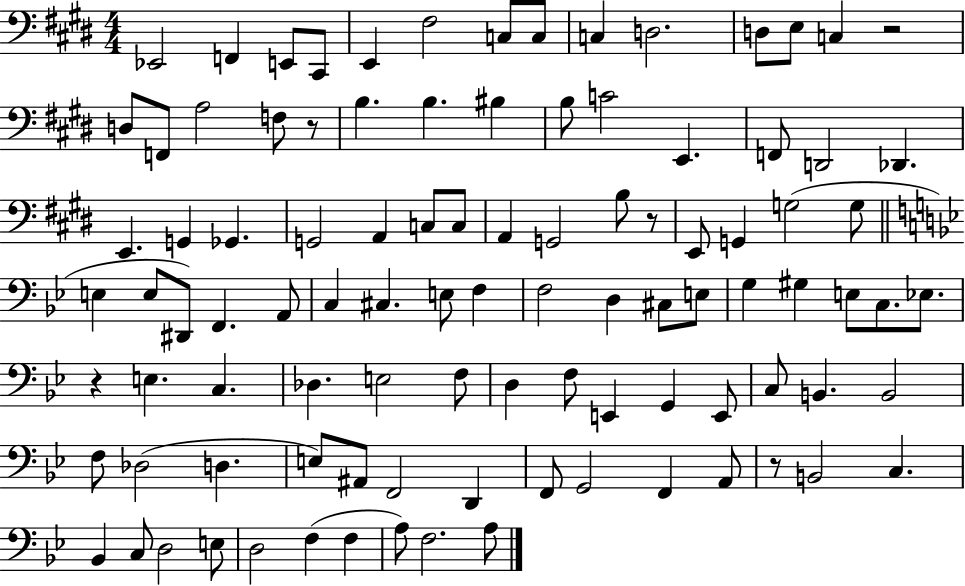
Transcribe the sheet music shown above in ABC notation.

X:1
T:
M:4/4
L:1/8
K:E clef=bass
_E,,4 =F,,2 =E,, C,, | E,,2 F,4 =C, =C, | =C,2 =D,6 | =D, E, =C,2 z4 |
=D, =F,, A,4 =F, z | B,3 B,3 ^B,2 | B, =C4 E,,3 | =F,, =D,,4 _D,,3 |
E,,3 =G,,2 _G,,3 | =G,,4 A,,2 =C, =C, | A,,2 =G,,4 B, z | E,, =G,,2 (=G,4 =G, ||
K:Gm clef=bass
=E,2 =E, ^D,,) F,,3 A,, | C,2 ^C,3 =E, F,2 | F,4 D,2 ^C, =E, | G,2 ^G,2 =E, C,3/2 _E,3/2 |
z2 =E,3 C,3 | _D,3 =E,4 F, | D,2 F, =E,,2 G,,2 =E,, | C, =B,,3 =B,,4 |
F, (_D,4 =D,3 | =E,) ^A,, F,,4 D,,2 | F,, G,,4 F,,2 A,, | z =B,,4 C,3 |
B,,2 C, D,4 =E, | D,4 (F,2 F,2 | A,) F,6 A, |]